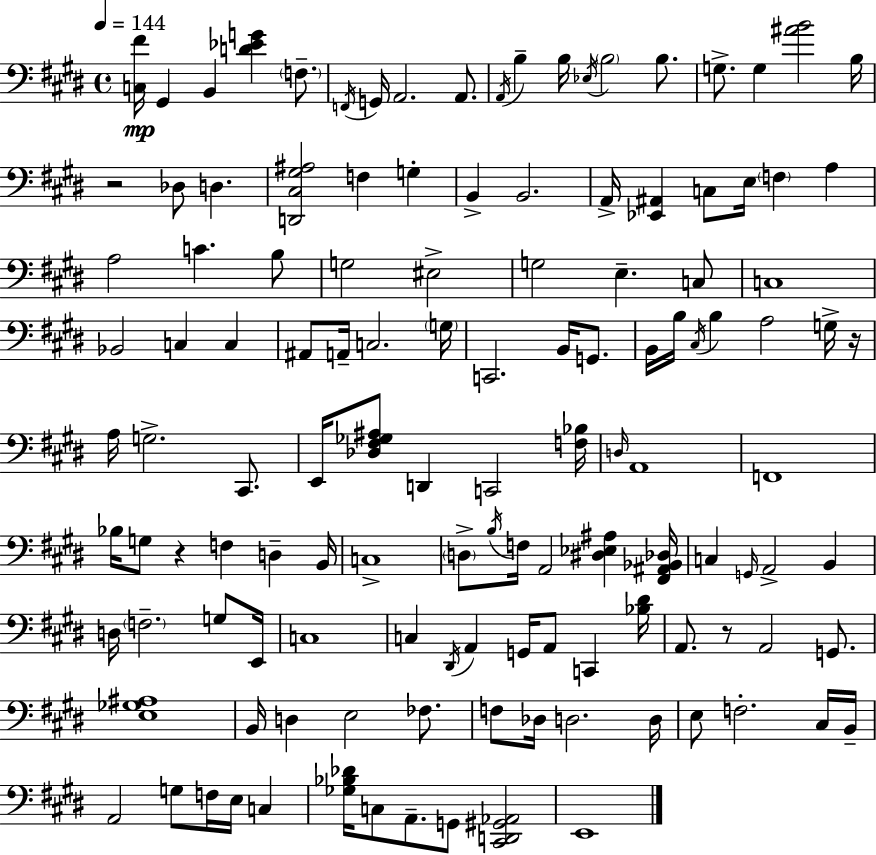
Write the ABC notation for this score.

X:1
T:
M:C
L:1/8
Q:1/4=144
K:E clef=bass
!mp![=C,F]/2 G,,2 B,,2 [=D_E=G]2 !tenuto!=F,3/2 | {/=F,,/2} =G,,/2 A,,6 A,,3/2 | {/A,,/2} !tenuto!B,2 B,/2 {/_E,/2} B,4 B,3/2 | !accent!=G,3/2 =G,2 [^AB]4 B,/2 |
z4 _D, =D,3 | [=D,,C,G,^A,]4 =F,2 .=G,2 | !accent!B,,2 B,,6 | !accent!A,,/2 [_E,,^A,,]2 =C, =E,/2 =F,2 =A,2 |
A,4 =C3 B, | =G,4 !accent!^E,4 | =G,4 !tenuto!E,3 =C, | =C,8 |
_B,,4 =C,2 =C,2 | ^A,, !tenuto!=A,,/2 =C,6 =G,/2 | =C,,6 B,,/2 =G,,3/2 | B,,/2 B,/2 {/C,/2} B,2 A,4 !accent!=G,/2 z/2 |
A,/2 !accent!=G,6 C,,3/2 | E,,/2 [_D,F,_G,^A,] =D,,2 =C,,4 [=F,_B,]/2 | {=D,/2} A,,8 | =F,,8 |
_B,/2 =G, z2 =F,2 !tenuto!=D,2 =B,,/2 | !accent!=C,8 | !accent!=D, {/B,/2} =F,/2 A,,4 [^D,_E,^A,]2 [^F,,^A,,_B,,_D,]/2 | =C,2 {=G,,/2} !accent!A,,4 B,,2 |
=D,/2 !tenuto!=F,6 =G, E,,/2 | =C,8 | =C,2 {/D,,/2} A,,2 =G,,/2 A,, =C,,2 [_B,D]/2 | A,,3/2 z A,,4 =G,,3/2 |
[E,_G,^A,]8 | B,,/2 =D,2 E,4 _F,3/2 | =F, _D,/2 =D,6 =D,/2 | E, .=F,6 C,/2 !tenuto!B,,/2 |
A,,4 =G, =F,/2 E,/2 =C,2 | [_G,_B,_D]/2 =C, !tenuto!A,,3/2 =G,, [^C,,=D,,^G,,_A,,]4 | E,,8 |]